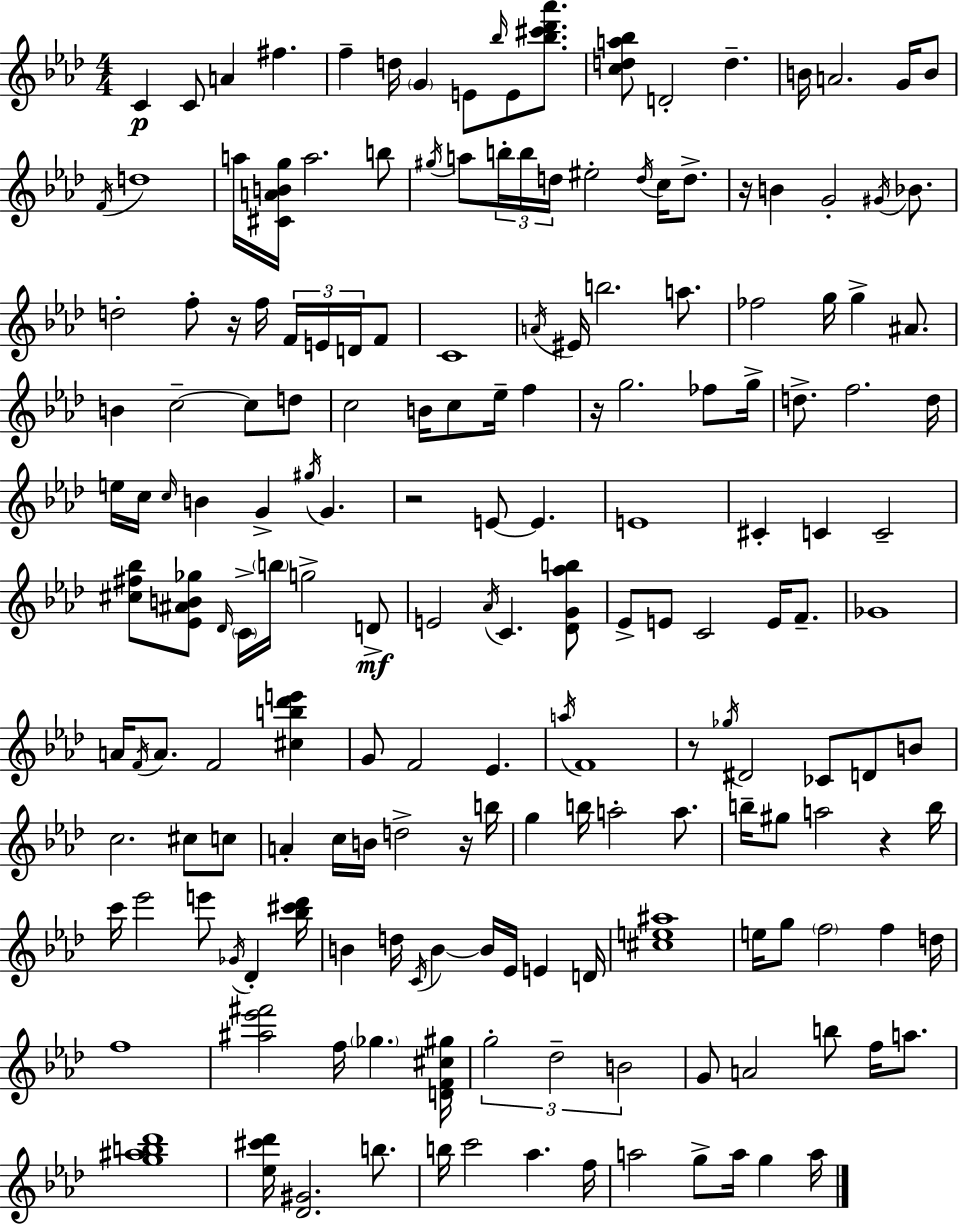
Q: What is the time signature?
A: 4/4